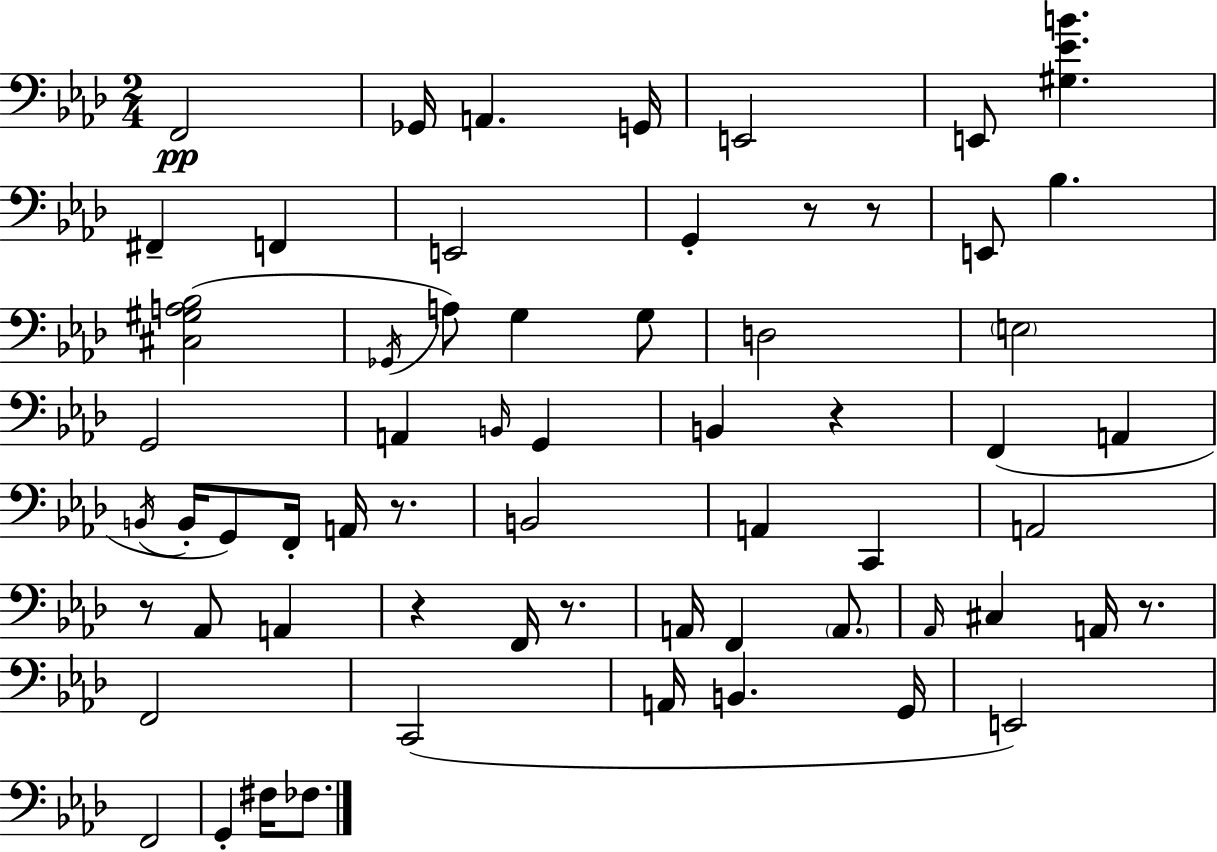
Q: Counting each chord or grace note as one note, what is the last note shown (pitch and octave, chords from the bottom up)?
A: Fb3